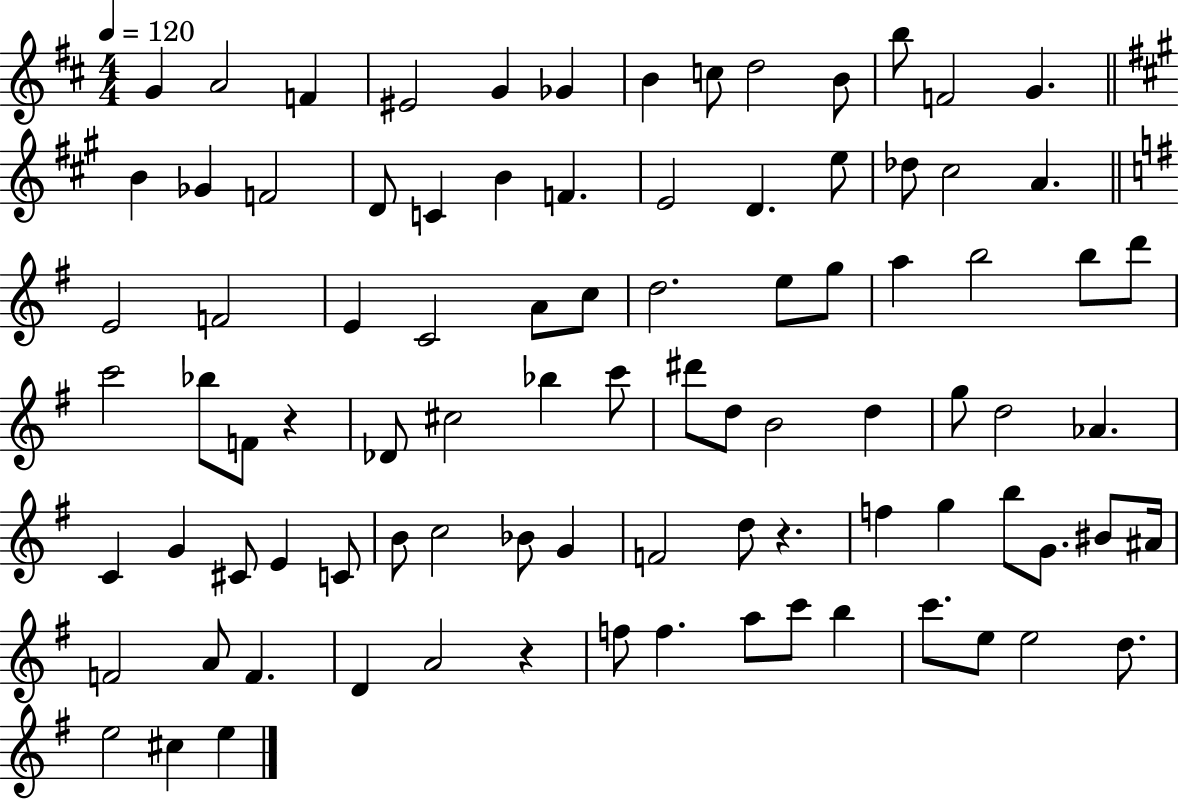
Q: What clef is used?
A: treble